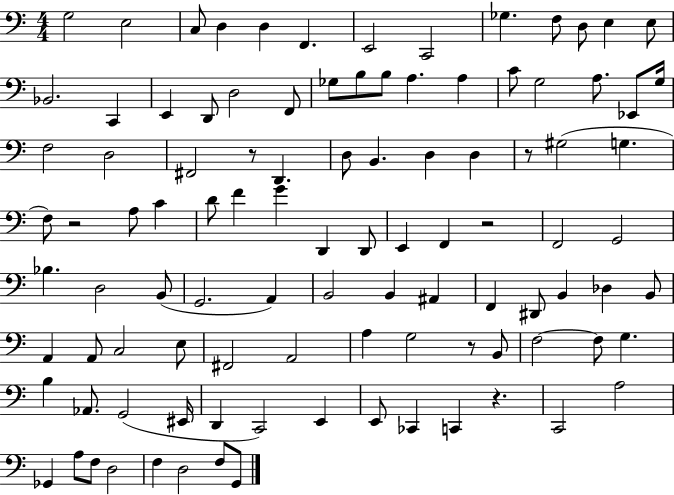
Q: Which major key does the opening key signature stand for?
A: C major